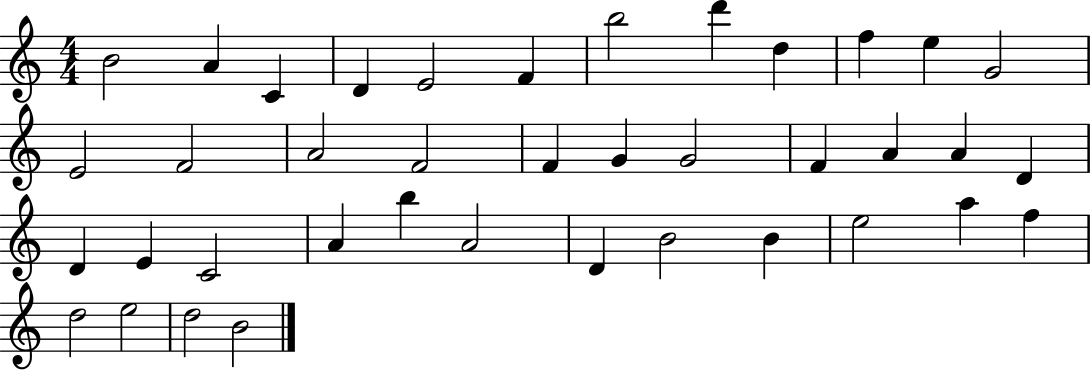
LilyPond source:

{
  \clef treble
  \numericTimeSignature
  \time 4/4
  \key c \major
  b'2 a'4 c'4 | d'4 e'2 f'4 | b''2 d'''4 d''4 | f''4 e''4 g'2 | \break e'2 f'2 | a'2 f'2 | f'4 g'4 g'2 | f'4 a'4 a'4 d'4 | \break d'4 e'4 c'2 | a'4 b''4 a'2 | d'4 b'2 b'4 | e''2 a''4 f''4 | \break d''2 e''2 | d''2 b'2 | \bar "|."
}